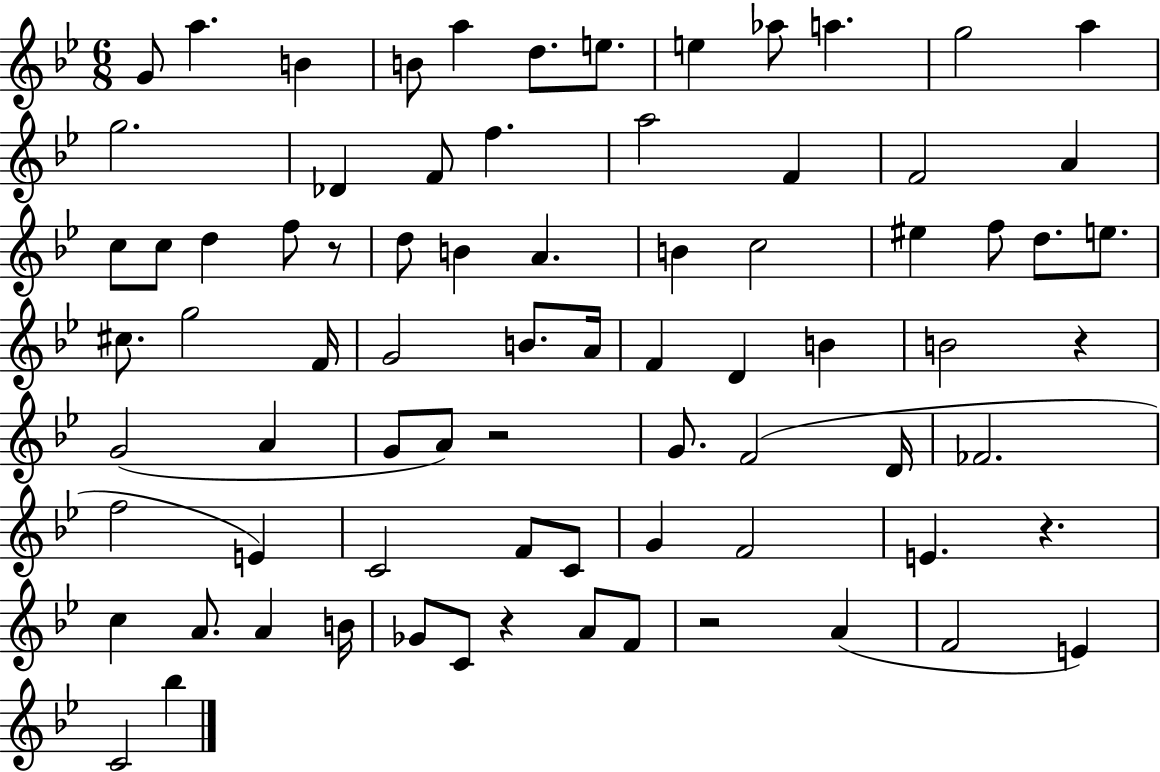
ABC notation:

X:1
T:
M:6/8
L:1/8
K:Bb
G a3 =B2 | =B a2 d3/2 =e3/2 | =e2 _a =a3 | g4 a2 |
g6 | _D2 F f3 | a4 F2 | F4 A2 |
c c d2 f z | d =B2 A3 | =B2 c4 | ^e2 f d3/2 =e3/2 |
^c3/2 g4 F/2 | G4 =B3/2 A/2 | F2 D2 =B2 | =B4 z2 |
(G4 A2 | G A) z4 | G3/2 (F4 D/2 | _F6 |
f4 =E2) | C4 F C | G2 F4 | =E3 z3 |
c2 A3/2 A2 =B/2 | _G C z2 A F | z4 (A2 | F4 =E2) |
C4 b2 |]